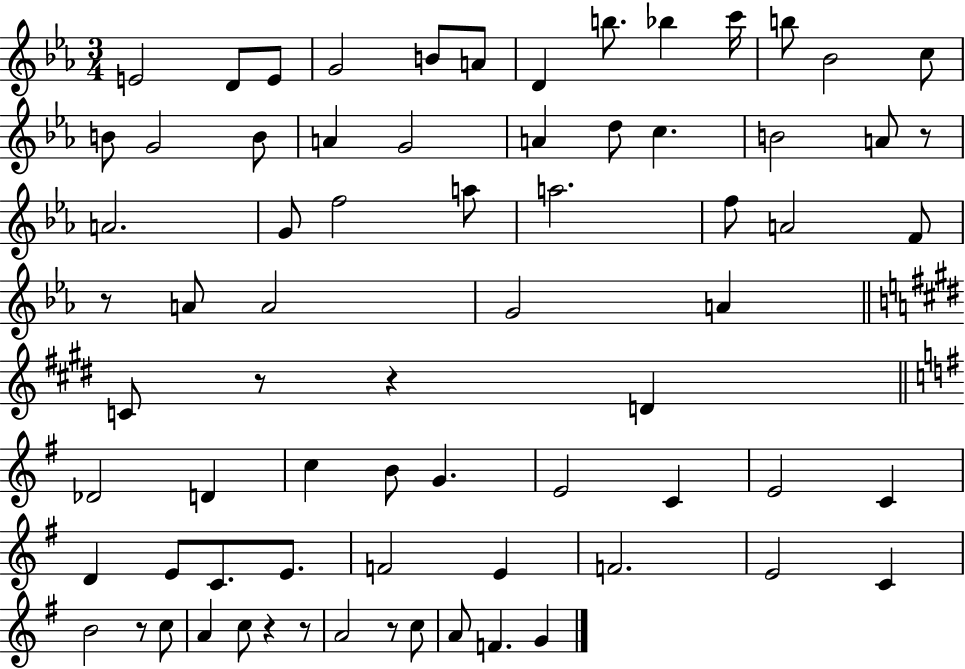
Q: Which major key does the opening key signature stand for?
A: Eb major